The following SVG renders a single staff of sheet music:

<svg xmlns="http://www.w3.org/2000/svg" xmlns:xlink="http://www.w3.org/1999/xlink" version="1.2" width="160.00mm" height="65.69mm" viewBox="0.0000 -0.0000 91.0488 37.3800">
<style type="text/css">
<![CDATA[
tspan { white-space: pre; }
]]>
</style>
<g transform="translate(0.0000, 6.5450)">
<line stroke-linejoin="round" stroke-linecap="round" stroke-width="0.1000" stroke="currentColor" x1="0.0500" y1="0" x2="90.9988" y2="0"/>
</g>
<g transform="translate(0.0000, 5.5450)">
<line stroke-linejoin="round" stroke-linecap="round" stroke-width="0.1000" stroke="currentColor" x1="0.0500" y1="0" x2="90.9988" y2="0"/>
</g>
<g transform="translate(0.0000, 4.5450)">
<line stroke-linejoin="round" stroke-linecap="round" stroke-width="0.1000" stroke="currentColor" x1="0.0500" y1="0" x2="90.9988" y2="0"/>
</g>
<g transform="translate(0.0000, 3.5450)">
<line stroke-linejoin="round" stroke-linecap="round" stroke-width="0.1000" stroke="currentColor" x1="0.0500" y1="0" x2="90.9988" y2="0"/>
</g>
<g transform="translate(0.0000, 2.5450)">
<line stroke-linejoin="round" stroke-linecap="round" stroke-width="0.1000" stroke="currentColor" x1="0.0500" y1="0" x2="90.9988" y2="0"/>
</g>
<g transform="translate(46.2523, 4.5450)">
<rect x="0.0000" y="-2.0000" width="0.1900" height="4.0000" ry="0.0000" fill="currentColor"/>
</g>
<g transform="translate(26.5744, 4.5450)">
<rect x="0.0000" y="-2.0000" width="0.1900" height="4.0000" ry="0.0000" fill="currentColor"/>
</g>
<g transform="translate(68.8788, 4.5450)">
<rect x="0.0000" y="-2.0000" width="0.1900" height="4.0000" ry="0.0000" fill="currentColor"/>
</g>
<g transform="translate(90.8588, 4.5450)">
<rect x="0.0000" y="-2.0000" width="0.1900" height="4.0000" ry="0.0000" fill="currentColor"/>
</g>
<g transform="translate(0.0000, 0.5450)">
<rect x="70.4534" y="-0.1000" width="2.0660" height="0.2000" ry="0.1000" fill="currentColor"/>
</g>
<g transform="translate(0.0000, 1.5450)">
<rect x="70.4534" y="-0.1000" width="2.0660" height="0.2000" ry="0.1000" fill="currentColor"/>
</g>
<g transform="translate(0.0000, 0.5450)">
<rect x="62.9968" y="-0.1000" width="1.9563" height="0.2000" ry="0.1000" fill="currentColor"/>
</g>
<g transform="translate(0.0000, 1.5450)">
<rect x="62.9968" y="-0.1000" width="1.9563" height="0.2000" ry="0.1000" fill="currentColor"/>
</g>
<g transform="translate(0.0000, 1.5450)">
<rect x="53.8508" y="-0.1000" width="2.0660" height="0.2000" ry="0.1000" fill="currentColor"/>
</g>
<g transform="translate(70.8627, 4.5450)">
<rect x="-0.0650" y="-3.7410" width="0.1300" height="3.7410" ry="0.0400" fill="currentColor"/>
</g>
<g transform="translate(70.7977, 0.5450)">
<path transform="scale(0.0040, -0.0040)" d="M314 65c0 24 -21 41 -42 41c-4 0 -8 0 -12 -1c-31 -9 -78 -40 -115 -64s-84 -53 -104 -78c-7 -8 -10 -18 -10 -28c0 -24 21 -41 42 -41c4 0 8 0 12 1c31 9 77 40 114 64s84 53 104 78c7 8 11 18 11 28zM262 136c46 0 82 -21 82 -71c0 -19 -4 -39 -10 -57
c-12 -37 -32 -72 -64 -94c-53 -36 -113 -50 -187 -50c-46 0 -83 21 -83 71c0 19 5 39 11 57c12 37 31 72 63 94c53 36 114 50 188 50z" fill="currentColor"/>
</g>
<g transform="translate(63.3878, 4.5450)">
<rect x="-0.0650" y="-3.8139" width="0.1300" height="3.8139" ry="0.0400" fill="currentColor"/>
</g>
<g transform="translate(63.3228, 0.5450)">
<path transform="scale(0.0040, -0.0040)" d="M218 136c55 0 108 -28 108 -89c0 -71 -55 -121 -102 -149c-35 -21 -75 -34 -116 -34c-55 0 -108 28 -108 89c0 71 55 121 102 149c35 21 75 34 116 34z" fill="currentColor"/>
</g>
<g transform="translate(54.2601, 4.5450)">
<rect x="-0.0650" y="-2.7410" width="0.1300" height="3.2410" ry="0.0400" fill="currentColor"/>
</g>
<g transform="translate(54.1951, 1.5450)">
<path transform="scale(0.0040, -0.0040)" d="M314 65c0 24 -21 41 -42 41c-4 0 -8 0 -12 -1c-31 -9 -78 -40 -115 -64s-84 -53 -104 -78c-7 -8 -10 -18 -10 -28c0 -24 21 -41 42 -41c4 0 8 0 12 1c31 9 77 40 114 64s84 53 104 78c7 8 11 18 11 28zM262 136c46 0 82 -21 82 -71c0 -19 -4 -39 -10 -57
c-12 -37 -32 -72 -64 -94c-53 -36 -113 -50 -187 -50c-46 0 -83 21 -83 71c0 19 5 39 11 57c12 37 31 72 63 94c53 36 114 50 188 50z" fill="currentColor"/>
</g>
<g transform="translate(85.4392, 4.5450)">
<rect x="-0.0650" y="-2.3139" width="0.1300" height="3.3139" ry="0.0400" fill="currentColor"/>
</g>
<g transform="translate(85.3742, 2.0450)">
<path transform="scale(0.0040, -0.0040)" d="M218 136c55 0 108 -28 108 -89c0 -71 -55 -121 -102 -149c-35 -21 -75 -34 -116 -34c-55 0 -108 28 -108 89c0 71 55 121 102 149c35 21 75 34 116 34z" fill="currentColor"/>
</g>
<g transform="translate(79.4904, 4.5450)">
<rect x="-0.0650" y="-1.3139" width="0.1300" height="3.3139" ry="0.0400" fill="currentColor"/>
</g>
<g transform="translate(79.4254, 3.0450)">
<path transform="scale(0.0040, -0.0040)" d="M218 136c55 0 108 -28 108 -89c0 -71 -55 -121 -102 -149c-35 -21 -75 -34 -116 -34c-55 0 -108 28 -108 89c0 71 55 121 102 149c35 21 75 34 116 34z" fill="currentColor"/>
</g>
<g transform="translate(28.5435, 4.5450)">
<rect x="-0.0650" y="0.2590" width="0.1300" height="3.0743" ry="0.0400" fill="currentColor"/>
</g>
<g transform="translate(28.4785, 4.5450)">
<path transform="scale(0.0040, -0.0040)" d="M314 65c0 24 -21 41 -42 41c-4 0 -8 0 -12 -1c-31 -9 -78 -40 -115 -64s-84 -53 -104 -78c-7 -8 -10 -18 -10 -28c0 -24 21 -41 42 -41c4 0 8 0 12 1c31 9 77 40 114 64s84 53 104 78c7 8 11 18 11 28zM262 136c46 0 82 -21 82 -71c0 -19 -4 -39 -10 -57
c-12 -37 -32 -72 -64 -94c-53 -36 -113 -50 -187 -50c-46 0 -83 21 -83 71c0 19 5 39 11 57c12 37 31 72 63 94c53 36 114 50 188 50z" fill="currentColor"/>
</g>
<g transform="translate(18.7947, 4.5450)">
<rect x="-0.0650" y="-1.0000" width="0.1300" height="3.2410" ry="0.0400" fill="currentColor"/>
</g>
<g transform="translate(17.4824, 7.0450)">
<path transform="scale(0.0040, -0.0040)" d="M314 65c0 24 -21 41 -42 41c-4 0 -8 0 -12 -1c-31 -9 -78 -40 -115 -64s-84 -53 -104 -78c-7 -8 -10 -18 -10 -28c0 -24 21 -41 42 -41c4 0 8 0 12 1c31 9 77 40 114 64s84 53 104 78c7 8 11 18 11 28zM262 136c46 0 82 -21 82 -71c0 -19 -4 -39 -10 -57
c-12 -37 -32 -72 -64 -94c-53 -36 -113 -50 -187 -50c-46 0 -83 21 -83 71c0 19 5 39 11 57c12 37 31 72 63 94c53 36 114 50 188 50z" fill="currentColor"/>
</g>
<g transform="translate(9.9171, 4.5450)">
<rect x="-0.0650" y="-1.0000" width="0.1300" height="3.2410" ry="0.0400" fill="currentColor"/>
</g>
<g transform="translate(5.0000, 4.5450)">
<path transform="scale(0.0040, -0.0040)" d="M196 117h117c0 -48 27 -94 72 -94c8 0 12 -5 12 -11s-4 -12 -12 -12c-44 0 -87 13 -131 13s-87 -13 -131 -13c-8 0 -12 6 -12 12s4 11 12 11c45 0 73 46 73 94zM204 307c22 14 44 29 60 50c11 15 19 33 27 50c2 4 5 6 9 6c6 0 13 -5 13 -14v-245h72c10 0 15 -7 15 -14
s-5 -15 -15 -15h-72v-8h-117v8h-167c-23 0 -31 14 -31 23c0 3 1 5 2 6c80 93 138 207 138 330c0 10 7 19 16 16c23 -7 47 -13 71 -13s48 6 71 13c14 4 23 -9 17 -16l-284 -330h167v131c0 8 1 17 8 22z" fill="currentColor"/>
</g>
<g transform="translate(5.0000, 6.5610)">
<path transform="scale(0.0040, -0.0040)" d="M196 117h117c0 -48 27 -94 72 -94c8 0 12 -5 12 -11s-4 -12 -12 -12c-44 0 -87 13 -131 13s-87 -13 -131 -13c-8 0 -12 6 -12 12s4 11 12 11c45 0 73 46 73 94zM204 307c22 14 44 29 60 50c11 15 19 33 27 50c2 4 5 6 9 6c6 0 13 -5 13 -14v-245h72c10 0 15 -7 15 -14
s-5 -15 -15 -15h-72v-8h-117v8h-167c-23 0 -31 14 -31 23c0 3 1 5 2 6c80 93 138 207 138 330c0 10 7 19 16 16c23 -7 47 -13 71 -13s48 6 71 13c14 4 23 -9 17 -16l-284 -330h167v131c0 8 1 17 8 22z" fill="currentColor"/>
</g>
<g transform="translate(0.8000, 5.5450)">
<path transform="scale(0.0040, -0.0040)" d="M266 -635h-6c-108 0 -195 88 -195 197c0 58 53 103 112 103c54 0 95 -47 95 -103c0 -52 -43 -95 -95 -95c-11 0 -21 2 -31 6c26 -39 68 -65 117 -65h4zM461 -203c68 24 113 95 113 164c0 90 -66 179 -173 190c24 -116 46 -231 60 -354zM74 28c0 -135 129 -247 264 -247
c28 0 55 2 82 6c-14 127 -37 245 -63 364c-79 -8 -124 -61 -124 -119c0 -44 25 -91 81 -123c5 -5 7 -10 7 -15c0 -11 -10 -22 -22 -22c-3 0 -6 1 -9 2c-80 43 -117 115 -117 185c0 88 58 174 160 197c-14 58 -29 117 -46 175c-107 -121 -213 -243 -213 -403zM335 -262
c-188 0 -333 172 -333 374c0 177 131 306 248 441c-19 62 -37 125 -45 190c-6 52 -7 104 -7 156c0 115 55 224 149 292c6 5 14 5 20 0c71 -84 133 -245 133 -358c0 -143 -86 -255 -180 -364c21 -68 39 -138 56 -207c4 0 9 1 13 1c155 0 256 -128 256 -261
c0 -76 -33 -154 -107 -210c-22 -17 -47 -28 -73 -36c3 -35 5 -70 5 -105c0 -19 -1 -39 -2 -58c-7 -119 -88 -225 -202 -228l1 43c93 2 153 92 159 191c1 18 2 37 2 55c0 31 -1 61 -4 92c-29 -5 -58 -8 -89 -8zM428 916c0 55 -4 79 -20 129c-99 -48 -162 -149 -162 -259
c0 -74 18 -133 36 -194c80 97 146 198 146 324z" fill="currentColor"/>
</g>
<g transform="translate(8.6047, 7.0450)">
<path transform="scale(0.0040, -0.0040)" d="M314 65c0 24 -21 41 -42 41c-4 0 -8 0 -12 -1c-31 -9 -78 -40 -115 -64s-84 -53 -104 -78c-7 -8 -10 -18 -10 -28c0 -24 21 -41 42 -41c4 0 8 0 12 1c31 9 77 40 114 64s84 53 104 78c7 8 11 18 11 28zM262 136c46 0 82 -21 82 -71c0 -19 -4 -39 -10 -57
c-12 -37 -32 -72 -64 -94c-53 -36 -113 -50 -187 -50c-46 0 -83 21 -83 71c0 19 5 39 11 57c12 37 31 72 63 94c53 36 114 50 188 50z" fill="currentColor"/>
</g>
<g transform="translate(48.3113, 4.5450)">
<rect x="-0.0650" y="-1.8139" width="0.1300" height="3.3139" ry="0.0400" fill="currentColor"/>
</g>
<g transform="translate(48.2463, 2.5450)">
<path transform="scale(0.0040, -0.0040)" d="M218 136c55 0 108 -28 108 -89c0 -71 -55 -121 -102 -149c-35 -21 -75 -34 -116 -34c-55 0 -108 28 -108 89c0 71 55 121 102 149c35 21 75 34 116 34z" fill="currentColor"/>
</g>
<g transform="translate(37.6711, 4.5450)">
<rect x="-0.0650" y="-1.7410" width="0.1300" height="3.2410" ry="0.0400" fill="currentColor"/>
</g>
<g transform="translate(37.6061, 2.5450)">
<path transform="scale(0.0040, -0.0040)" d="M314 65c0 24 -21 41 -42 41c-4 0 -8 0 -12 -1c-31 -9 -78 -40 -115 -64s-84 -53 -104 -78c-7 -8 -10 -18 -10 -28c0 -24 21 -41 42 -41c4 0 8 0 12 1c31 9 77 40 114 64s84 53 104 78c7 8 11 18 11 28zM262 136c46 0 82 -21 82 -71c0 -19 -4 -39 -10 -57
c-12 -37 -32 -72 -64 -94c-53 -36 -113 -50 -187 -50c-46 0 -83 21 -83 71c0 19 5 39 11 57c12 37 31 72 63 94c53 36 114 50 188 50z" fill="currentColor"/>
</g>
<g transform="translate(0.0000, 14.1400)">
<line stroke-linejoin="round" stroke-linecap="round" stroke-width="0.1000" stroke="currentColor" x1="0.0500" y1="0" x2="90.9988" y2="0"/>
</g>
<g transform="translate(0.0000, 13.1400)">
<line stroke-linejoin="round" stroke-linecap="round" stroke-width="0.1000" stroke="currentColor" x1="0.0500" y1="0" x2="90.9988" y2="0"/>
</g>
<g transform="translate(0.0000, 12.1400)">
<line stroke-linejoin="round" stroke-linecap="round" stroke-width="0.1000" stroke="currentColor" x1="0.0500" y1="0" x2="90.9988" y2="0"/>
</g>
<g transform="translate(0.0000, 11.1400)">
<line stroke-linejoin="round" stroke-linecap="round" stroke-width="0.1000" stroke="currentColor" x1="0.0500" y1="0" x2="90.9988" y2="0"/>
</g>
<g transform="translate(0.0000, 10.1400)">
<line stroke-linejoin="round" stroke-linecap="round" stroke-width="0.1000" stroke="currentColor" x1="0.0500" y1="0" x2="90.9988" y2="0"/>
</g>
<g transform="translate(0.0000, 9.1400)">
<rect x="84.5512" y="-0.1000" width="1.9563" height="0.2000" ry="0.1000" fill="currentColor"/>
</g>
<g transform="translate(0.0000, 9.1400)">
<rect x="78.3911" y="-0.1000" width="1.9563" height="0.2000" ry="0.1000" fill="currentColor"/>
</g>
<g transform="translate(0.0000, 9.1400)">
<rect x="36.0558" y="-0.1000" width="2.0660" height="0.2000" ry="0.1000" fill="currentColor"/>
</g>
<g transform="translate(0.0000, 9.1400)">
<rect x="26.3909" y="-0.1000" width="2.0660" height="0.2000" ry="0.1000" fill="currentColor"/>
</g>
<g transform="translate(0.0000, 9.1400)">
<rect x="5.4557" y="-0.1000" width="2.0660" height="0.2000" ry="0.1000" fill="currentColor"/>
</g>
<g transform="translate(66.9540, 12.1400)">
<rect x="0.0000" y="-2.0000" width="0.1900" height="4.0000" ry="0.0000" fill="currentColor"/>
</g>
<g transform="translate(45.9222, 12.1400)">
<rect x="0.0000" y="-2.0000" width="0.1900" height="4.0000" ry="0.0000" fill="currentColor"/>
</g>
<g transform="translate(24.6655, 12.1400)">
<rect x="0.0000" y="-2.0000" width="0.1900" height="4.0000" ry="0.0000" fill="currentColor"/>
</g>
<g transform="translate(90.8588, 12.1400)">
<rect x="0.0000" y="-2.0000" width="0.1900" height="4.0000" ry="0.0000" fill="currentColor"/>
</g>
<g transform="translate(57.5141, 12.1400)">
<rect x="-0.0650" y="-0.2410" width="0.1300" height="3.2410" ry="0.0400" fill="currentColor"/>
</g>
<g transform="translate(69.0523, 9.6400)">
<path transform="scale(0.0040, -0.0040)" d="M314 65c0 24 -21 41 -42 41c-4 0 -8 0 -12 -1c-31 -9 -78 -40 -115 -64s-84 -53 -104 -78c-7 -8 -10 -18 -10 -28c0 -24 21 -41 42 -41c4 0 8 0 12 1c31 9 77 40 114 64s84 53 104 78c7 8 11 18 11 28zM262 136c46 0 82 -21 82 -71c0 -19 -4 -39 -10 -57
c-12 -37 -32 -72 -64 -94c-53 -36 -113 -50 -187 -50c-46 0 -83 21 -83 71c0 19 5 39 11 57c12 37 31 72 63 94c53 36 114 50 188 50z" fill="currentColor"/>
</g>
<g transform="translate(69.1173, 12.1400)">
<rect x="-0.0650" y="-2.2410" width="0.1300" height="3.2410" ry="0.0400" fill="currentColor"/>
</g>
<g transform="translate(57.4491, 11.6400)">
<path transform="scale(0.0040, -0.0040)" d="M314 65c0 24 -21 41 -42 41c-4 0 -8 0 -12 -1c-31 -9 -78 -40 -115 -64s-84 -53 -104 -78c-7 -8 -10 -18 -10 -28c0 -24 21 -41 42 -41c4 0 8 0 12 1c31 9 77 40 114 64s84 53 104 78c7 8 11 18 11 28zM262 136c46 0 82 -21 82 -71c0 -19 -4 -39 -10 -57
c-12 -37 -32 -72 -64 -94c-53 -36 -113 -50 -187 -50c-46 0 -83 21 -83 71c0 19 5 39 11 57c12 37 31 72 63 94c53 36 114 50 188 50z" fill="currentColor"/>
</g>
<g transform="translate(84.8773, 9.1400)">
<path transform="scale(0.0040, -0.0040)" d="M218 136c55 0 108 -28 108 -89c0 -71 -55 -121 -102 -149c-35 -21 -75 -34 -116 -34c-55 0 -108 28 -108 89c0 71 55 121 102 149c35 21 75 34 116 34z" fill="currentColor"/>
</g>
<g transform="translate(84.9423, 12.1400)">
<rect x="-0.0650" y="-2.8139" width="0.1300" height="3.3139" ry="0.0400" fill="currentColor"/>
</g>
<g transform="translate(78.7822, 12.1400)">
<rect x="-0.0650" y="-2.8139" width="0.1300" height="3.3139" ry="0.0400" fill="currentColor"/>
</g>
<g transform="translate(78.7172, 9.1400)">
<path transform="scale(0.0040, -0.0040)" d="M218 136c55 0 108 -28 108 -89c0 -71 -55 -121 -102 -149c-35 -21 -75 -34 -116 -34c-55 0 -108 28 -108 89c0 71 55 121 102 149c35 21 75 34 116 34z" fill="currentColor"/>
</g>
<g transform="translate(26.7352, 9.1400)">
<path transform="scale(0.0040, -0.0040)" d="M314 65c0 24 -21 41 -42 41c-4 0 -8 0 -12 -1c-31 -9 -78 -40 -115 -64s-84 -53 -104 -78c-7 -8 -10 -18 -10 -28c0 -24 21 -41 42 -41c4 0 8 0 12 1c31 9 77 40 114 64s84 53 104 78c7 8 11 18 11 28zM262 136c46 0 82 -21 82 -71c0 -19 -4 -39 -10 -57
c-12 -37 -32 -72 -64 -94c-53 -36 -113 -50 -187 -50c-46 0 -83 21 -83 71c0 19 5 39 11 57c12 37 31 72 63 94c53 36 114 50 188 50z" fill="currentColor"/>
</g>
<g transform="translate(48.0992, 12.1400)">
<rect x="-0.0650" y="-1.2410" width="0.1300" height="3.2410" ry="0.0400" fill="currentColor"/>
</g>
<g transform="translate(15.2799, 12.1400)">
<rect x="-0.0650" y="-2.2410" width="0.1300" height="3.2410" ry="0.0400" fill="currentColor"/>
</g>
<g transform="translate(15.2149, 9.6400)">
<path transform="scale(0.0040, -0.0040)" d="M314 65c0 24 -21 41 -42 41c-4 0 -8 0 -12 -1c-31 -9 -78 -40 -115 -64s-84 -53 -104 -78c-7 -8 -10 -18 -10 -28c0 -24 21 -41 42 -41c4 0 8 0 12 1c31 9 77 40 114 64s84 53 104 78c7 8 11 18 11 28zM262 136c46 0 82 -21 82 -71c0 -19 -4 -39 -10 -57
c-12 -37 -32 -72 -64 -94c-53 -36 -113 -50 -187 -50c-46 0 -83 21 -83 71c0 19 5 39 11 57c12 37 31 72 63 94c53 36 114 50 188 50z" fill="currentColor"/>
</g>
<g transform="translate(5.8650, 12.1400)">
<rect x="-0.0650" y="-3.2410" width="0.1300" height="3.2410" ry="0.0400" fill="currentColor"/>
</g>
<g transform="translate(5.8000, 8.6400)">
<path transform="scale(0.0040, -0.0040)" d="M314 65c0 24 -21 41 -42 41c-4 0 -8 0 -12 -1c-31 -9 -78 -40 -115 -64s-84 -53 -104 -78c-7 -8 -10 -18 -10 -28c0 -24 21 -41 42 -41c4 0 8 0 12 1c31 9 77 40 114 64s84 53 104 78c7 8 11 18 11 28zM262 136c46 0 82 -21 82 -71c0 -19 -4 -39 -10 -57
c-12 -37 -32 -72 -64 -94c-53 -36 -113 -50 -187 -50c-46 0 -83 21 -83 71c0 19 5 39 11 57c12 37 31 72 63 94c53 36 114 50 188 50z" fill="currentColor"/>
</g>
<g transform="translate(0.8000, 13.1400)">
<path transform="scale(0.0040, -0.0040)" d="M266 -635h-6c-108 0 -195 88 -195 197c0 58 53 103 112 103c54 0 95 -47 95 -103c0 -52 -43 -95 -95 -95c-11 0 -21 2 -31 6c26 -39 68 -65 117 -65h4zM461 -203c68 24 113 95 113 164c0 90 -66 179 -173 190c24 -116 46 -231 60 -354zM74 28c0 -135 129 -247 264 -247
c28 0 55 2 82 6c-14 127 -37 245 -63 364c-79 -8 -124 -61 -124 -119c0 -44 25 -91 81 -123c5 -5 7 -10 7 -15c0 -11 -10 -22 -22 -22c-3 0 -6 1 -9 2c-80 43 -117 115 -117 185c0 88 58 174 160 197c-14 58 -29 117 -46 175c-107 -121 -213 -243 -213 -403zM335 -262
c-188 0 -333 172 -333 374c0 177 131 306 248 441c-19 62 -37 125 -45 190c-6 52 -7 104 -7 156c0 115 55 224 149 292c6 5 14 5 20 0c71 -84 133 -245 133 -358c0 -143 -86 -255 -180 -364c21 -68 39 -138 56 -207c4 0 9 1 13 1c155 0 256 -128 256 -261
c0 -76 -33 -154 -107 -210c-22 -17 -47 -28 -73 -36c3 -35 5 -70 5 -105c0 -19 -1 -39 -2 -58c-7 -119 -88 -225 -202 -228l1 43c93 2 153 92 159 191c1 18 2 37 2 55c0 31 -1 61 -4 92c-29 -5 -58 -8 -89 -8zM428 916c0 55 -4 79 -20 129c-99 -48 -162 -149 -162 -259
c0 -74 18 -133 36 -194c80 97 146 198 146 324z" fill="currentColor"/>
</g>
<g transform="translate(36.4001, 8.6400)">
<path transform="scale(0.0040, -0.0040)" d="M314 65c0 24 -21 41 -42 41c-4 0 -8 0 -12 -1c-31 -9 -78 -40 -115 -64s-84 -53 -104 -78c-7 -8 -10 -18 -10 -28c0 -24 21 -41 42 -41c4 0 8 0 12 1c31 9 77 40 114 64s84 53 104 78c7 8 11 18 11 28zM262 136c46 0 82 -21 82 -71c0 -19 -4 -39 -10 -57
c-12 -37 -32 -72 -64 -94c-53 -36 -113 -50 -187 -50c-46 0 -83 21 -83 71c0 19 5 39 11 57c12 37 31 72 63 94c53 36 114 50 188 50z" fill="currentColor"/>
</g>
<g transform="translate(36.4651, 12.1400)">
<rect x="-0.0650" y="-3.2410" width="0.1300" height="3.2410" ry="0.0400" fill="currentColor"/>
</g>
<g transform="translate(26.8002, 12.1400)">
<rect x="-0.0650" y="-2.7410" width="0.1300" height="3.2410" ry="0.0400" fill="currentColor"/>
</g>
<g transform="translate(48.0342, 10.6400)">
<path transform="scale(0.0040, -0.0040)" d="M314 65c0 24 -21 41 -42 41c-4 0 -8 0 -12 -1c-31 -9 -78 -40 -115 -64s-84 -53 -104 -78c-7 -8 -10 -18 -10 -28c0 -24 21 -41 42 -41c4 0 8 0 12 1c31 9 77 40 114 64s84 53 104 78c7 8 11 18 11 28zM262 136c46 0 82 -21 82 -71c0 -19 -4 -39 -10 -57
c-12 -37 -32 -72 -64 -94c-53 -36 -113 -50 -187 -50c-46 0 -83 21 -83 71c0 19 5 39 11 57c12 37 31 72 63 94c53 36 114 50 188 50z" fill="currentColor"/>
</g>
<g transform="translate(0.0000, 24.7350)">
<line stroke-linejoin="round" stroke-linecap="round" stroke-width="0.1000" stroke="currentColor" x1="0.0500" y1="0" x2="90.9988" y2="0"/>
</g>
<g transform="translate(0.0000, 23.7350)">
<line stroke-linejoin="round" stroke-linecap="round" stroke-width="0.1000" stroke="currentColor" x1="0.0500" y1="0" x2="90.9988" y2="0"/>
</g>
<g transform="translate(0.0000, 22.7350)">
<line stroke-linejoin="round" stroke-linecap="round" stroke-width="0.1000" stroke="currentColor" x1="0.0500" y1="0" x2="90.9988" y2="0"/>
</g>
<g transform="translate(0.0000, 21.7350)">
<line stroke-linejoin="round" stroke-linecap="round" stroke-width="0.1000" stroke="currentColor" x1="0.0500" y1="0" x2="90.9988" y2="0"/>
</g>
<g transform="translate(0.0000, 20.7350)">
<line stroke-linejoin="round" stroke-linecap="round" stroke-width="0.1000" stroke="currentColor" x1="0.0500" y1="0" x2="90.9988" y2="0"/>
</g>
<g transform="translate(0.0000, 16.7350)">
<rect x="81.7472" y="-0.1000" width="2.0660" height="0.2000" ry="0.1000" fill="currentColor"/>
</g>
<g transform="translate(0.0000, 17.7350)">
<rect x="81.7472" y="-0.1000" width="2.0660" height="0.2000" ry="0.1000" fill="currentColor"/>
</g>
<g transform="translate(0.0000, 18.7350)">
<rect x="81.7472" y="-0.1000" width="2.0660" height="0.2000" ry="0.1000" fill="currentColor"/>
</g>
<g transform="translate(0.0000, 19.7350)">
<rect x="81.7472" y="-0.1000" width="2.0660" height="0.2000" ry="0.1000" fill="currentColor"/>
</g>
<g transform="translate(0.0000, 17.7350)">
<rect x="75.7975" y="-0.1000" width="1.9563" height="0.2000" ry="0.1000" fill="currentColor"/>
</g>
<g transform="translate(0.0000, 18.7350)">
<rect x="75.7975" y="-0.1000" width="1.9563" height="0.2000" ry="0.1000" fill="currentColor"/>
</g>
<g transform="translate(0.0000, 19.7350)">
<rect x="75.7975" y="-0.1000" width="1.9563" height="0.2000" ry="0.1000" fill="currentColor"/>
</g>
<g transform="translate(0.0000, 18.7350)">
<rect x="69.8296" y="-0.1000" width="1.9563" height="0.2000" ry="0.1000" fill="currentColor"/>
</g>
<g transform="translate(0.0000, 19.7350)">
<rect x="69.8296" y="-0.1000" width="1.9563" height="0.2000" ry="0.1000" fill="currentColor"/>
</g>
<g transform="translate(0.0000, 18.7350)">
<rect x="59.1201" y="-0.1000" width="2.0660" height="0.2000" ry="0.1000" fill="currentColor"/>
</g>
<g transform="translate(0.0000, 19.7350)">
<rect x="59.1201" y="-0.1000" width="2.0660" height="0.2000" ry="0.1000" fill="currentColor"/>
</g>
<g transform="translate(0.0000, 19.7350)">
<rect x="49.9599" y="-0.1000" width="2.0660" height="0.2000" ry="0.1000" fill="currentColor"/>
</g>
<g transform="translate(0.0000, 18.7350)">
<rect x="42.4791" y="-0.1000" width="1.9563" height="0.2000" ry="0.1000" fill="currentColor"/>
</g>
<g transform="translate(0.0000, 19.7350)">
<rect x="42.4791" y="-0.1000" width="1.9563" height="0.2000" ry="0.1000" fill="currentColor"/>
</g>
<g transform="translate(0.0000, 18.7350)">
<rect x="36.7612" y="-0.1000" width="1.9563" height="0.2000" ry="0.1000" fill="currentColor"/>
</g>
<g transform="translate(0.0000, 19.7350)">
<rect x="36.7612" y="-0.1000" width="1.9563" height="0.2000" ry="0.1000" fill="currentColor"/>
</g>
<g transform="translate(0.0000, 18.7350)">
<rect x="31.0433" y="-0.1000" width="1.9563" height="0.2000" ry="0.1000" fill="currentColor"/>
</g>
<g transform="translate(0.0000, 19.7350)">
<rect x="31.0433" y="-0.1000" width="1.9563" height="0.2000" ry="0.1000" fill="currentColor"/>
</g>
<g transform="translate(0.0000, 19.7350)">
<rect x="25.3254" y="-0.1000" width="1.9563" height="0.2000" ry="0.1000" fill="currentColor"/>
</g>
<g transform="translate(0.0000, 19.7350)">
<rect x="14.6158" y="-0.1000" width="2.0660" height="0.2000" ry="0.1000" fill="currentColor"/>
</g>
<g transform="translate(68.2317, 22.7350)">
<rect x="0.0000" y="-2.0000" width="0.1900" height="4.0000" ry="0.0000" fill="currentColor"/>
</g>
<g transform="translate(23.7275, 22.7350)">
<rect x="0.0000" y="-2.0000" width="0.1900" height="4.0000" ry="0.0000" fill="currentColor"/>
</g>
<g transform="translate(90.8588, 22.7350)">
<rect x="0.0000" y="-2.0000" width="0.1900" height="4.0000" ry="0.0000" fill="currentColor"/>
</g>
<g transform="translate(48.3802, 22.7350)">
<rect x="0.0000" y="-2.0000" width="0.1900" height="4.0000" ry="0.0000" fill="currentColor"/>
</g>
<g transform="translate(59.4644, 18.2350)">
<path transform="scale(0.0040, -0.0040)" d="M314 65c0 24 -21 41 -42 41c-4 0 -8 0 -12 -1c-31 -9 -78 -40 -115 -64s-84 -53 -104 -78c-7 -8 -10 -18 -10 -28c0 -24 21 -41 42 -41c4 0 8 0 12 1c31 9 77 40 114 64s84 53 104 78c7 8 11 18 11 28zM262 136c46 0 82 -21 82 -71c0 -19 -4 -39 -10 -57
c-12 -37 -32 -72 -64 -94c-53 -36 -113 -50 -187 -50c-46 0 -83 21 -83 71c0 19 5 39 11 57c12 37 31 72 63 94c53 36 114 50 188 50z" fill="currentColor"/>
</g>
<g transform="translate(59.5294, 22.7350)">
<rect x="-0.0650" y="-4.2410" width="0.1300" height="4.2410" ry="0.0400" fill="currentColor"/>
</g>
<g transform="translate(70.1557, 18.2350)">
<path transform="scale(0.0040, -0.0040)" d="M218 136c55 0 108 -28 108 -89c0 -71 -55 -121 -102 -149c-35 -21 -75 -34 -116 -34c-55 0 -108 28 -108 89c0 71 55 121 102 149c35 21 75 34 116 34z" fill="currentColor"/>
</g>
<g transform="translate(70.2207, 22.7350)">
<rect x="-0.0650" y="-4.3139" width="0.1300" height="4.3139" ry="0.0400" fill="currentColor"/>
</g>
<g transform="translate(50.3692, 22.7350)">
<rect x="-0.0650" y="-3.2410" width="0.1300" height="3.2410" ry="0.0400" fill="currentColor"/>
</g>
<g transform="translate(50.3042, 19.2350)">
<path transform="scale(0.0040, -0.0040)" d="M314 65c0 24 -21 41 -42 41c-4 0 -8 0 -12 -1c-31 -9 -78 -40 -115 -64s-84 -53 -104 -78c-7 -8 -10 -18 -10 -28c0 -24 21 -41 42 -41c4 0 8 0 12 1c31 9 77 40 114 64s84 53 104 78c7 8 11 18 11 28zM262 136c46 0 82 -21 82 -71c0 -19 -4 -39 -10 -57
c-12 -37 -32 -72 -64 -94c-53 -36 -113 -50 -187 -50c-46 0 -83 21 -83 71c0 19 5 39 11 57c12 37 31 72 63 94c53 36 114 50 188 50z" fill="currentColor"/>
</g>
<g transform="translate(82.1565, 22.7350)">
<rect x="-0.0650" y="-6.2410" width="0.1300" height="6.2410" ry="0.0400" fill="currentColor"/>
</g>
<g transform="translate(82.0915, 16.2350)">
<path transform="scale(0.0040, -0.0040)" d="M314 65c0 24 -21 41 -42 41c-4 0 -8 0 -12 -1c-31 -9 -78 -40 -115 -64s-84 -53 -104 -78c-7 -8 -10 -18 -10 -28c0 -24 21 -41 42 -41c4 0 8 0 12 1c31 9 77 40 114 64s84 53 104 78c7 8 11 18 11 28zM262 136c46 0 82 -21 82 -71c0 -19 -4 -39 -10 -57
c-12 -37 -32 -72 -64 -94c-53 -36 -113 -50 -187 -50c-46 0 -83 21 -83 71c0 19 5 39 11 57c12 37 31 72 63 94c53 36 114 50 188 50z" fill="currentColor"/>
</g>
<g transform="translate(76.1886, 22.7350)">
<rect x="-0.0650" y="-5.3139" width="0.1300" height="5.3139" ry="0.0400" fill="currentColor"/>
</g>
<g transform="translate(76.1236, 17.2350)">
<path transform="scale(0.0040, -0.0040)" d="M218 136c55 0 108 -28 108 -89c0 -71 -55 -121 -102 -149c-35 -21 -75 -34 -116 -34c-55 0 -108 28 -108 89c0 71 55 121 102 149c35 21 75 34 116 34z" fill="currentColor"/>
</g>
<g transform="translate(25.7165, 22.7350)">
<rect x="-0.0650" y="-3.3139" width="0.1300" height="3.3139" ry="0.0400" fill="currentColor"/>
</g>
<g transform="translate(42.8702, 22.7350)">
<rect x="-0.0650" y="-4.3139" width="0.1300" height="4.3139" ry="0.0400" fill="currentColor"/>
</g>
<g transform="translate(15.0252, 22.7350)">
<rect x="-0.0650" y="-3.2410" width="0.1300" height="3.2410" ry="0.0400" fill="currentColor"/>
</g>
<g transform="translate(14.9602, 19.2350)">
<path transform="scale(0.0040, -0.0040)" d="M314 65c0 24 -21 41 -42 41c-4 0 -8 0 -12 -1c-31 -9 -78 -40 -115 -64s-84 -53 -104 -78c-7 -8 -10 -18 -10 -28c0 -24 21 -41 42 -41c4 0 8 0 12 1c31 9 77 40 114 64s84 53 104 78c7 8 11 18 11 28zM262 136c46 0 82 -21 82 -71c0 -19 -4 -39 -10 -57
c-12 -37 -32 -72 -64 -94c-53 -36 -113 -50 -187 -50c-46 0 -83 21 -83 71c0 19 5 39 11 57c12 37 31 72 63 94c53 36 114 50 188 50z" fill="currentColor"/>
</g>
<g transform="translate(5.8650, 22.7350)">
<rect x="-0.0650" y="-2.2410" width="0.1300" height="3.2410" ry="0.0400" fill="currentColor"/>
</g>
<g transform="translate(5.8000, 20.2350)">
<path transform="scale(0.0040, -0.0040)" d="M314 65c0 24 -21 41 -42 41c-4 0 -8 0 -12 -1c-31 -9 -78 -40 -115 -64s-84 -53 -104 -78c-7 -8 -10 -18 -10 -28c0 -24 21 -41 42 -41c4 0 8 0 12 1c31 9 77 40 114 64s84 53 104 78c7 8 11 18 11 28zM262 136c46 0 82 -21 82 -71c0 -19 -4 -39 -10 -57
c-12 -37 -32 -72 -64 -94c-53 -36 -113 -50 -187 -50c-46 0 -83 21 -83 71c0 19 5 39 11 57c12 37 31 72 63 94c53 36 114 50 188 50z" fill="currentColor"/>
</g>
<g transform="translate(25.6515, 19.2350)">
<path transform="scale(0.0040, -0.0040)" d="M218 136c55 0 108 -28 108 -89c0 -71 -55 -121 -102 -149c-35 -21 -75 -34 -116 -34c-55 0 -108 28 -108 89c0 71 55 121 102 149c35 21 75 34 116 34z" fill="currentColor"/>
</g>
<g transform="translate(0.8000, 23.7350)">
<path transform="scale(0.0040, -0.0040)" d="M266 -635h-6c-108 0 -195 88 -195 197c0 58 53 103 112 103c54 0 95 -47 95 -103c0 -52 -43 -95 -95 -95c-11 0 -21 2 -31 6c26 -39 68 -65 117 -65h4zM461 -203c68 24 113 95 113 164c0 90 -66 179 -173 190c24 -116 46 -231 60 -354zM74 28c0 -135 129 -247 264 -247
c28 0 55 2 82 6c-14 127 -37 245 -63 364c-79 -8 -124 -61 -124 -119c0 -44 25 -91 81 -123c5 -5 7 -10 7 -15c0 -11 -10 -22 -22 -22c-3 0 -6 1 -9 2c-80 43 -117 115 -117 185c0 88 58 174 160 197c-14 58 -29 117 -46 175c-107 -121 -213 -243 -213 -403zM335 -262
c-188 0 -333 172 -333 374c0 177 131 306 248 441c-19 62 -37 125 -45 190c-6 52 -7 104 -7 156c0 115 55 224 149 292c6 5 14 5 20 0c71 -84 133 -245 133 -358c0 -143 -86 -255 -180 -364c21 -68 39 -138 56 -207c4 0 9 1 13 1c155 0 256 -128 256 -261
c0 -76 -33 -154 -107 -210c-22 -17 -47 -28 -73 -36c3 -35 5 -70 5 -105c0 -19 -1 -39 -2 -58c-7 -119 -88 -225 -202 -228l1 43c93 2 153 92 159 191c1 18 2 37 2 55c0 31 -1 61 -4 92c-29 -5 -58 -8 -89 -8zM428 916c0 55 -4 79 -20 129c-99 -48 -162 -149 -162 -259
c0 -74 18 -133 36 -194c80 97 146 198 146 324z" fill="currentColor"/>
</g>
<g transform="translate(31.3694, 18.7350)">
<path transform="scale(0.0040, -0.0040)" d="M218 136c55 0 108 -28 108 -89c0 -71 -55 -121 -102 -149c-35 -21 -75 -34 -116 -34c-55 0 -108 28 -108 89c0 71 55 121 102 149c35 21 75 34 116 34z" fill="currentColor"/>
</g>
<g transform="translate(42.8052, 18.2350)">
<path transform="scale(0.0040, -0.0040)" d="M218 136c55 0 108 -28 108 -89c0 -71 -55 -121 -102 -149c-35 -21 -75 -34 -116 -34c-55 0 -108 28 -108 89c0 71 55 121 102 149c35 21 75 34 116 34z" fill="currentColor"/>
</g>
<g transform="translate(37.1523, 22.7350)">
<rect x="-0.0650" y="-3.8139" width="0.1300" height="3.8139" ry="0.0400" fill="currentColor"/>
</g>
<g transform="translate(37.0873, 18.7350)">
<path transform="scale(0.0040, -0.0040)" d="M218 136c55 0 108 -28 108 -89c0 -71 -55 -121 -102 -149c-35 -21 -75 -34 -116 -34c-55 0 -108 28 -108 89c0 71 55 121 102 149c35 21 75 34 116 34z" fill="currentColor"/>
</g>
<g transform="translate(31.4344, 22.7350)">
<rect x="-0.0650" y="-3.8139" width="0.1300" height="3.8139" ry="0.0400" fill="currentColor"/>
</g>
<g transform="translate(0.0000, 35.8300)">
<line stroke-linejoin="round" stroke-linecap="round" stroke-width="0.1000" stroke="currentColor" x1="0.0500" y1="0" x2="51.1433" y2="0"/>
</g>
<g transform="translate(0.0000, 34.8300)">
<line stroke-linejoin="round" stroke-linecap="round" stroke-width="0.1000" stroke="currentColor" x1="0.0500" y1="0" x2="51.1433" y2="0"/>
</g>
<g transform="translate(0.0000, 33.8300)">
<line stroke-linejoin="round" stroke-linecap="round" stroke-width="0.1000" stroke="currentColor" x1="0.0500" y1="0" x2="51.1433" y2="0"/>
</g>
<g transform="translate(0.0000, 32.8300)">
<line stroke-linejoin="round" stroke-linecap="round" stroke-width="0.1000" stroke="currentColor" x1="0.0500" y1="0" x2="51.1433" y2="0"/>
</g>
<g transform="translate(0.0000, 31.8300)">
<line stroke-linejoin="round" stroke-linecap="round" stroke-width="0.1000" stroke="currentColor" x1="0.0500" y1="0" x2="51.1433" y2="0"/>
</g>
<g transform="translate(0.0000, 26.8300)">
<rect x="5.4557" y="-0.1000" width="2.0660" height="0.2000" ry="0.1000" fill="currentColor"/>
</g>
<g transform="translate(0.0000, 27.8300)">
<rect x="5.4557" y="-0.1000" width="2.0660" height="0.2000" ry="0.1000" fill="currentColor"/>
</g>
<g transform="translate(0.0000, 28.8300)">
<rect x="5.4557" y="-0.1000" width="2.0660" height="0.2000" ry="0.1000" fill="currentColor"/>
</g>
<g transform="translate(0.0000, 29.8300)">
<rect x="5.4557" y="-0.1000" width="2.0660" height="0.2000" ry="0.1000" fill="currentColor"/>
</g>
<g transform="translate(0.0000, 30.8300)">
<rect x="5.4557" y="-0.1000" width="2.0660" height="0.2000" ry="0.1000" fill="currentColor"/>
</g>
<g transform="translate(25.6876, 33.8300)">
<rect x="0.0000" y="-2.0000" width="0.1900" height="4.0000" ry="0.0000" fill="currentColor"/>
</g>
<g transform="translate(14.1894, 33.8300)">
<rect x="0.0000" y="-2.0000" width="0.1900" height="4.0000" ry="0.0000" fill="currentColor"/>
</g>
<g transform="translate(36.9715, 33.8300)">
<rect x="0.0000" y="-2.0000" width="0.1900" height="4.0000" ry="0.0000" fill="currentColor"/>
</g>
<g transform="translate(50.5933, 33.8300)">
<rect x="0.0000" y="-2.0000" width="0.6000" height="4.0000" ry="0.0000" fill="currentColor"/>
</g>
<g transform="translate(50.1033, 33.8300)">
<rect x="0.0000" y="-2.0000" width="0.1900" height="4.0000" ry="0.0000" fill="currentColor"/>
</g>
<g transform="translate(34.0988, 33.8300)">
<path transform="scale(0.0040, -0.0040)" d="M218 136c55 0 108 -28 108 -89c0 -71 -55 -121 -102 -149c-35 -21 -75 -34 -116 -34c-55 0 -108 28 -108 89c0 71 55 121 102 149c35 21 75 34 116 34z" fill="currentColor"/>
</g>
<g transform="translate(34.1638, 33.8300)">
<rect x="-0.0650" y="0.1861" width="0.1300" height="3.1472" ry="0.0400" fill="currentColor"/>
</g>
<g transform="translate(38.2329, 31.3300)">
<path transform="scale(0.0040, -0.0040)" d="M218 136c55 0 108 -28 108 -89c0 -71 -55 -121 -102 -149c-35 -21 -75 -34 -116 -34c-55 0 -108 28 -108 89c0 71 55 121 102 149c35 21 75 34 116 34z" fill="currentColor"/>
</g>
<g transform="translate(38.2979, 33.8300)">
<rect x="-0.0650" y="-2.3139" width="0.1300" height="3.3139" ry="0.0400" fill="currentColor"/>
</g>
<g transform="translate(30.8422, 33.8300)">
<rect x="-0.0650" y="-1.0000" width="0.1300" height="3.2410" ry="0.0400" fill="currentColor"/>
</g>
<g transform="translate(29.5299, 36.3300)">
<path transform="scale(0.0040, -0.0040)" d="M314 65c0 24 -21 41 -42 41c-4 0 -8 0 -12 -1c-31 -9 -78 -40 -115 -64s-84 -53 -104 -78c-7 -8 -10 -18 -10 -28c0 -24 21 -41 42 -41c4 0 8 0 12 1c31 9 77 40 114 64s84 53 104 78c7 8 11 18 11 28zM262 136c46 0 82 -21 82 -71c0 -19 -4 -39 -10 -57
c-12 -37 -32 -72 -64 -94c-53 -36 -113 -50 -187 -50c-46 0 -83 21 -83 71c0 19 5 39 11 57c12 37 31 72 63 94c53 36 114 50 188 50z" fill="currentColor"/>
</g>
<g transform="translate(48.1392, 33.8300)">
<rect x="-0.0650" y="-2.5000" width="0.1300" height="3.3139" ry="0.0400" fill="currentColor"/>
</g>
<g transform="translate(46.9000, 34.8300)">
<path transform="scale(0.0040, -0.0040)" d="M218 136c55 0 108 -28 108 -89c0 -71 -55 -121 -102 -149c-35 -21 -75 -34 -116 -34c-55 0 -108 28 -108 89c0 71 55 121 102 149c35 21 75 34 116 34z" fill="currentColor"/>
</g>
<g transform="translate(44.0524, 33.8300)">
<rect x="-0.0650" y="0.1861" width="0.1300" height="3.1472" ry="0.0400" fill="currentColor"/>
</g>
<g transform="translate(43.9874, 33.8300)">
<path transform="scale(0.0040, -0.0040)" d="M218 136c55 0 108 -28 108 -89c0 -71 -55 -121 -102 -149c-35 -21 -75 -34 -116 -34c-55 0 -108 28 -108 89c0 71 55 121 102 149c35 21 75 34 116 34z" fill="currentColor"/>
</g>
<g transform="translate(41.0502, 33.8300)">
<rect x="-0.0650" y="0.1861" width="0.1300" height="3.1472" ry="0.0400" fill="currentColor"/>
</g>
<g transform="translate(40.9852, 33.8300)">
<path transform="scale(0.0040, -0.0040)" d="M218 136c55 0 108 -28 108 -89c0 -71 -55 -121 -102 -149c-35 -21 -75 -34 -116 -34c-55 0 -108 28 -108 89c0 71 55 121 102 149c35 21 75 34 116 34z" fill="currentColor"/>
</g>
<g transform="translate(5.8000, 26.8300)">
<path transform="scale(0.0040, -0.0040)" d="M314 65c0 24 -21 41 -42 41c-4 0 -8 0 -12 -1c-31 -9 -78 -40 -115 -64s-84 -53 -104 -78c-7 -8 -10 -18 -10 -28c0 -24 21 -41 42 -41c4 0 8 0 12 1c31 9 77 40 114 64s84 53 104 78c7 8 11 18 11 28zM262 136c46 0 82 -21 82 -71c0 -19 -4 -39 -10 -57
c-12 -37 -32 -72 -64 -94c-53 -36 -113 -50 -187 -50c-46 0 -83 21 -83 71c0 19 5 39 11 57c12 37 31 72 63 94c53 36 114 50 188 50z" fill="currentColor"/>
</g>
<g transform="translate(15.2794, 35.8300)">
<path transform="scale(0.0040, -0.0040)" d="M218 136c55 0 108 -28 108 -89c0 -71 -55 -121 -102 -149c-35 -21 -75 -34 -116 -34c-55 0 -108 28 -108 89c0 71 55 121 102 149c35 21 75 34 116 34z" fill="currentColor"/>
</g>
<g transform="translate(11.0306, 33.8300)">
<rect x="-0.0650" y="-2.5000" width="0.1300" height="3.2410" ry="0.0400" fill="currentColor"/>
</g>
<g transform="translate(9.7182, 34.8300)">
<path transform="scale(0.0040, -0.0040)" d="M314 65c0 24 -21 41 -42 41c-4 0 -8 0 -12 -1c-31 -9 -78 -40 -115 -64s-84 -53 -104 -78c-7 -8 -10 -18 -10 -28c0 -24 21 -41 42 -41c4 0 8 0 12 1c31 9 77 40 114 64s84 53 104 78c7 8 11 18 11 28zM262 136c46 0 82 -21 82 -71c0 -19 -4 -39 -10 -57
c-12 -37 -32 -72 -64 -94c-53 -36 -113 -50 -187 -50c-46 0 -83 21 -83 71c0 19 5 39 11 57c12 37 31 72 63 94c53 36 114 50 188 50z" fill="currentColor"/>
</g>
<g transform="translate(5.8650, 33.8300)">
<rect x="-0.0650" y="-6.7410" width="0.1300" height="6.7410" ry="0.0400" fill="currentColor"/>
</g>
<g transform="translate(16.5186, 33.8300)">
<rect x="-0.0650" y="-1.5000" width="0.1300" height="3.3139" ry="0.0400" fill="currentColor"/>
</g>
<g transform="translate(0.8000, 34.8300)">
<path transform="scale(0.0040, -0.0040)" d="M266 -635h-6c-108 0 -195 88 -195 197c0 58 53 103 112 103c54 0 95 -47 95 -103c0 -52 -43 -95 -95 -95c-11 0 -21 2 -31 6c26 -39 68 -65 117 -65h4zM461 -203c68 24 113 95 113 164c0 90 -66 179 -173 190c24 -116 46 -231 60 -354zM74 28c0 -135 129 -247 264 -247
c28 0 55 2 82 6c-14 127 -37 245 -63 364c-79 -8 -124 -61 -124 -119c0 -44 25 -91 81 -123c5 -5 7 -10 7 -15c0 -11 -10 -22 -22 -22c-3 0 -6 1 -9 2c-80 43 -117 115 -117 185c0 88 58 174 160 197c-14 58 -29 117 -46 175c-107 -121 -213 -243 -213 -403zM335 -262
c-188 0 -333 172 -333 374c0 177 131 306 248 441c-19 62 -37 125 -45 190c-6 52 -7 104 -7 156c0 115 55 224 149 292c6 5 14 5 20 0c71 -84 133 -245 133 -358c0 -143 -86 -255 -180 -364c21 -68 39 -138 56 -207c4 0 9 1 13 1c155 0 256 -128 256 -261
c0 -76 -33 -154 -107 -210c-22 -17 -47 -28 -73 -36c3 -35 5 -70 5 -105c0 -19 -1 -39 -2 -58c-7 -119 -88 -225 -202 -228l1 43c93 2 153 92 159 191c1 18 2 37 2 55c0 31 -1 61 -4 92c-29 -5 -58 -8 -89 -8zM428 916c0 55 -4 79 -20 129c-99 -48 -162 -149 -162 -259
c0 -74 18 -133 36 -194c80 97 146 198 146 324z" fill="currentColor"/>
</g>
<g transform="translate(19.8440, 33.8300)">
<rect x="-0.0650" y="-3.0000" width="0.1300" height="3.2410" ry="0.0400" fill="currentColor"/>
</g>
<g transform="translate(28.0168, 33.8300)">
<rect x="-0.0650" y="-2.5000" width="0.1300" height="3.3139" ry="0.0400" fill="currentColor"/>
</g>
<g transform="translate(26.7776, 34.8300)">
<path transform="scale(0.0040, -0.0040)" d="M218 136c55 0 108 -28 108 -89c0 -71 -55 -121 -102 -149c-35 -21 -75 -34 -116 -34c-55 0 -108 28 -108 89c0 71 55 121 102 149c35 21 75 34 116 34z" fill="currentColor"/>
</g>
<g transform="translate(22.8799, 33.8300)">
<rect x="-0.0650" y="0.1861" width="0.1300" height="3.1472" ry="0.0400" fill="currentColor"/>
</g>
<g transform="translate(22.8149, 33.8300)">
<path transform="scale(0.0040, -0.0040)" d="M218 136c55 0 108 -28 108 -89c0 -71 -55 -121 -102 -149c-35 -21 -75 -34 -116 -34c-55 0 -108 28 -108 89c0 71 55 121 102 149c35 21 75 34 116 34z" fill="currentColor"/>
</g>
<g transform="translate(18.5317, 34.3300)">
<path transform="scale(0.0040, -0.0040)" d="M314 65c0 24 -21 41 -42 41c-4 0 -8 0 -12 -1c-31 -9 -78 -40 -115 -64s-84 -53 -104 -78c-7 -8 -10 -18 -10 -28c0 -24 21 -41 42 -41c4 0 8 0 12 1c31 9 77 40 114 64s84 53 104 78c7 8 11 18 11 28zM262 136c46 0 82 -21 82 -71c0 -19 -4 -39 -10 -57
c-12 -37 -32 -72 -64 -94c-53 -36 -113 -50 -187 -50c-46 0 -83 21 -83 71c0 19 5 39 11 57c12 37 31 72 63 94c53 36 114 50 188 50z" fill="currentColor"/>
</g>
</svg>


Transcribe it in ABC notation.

X:1
T:
M:4/4
L:1/8
K:C
D4 D4 | B4 f4 | f2 a4 c'2 | c'4 e2 g2 |
b4 g4 | a4 b4 | e4 c4 | g4 a2 a2 |
g4 b4 | b2 c'2 c'2 d'2 | b4 d'4 | d'2 f'2 a'4 |
b'4 G4 | E2 A4 B2 | G2 D4 B2 | g2 B2 B2 G2 |]